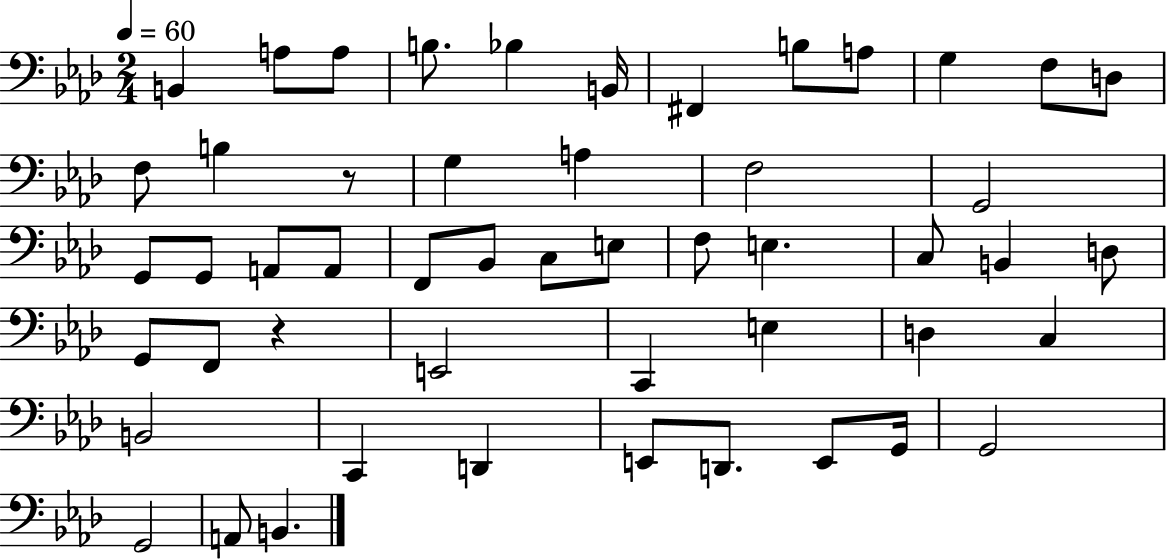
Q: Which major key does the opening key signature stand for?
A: Ab major